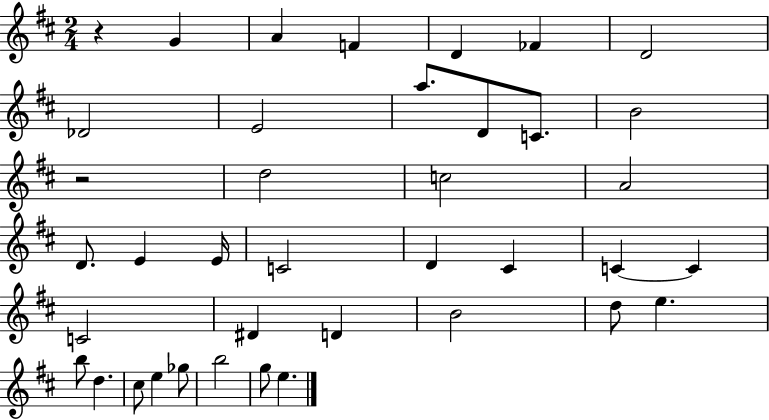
R/q G4/q A4/q F4/q D4/q Fb4/q D4/h Db4/h E4/h A5/e. D4/e C4/e. B4/h R/h D5/h C5/h A4/h D4/e. E4/q E4/s C4/h D4/q C#4/q C4/q C4/q C4/h D#4/q D4/q B4/h D5/e E5/q. B5/e D5/q. C#5/e E5/q Gb5/e B5/h G5/e E5/q.